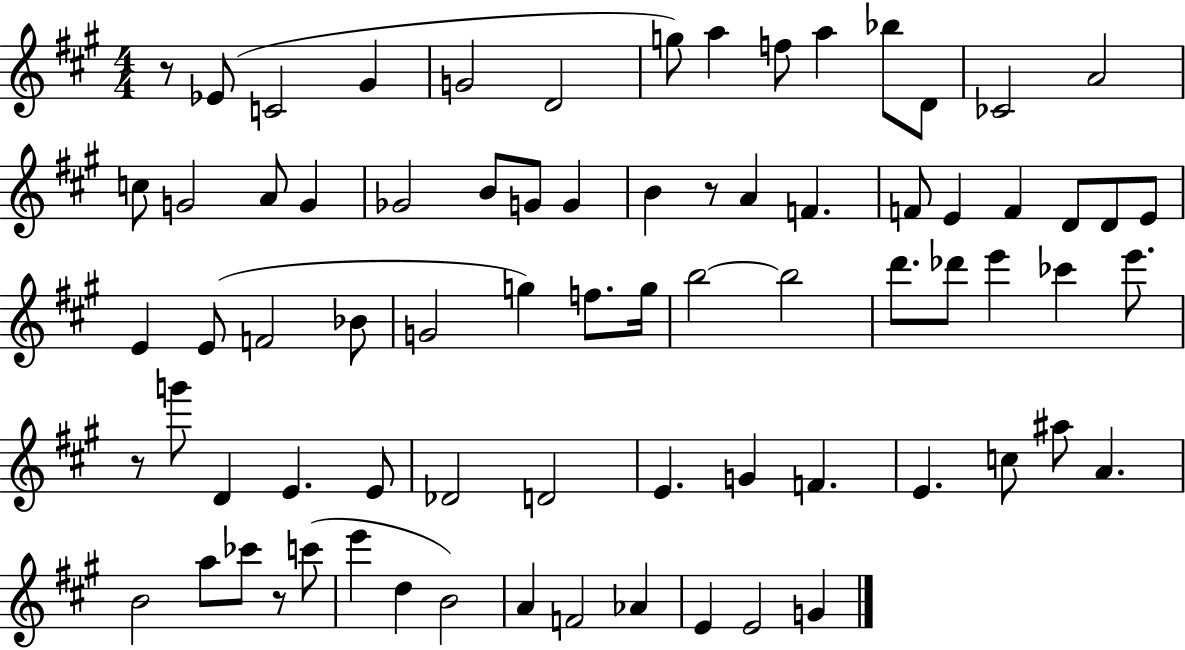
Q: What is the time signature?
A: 4/4